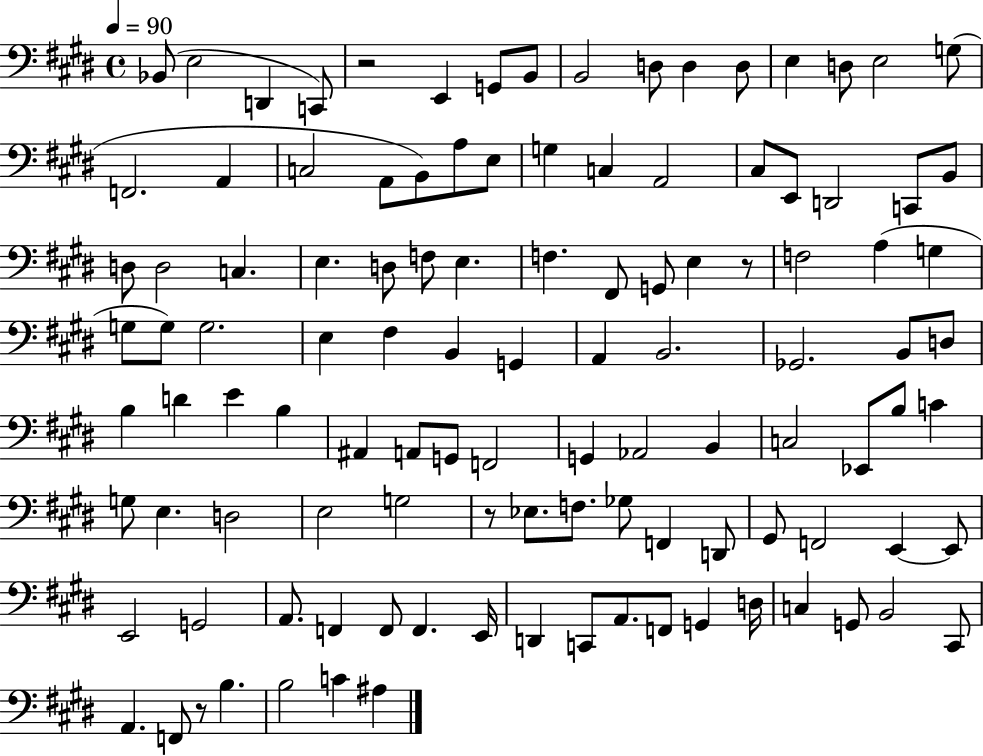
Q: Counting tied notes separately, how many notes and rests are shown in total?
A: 112